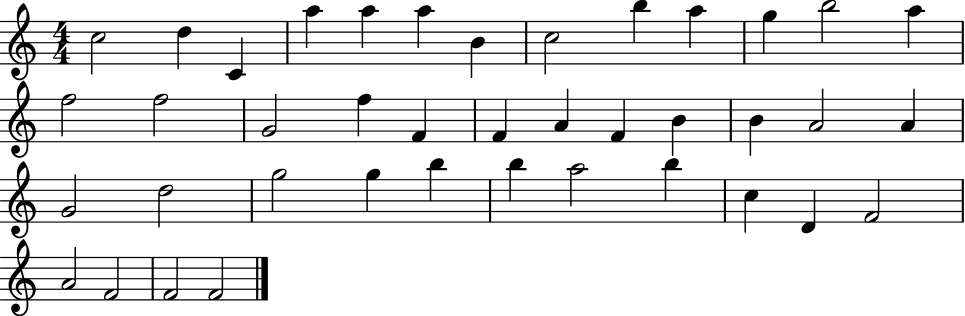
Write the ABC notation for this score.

X:1
T:
M:4/4
L:1/8
K:C
c4 d2 C2 | a2 a2 a2 B2 | c4 b2 a2 | g2 b4 a2 |
f4 f4 | G4 f2 F2 | F2 A2 F2 B2 | B2 A4 A2 |
G4 d4 | g4 g2 b2 | b2 a4 b2 | c2 D2 F4 |
A4 F4 | F4 F4 |]